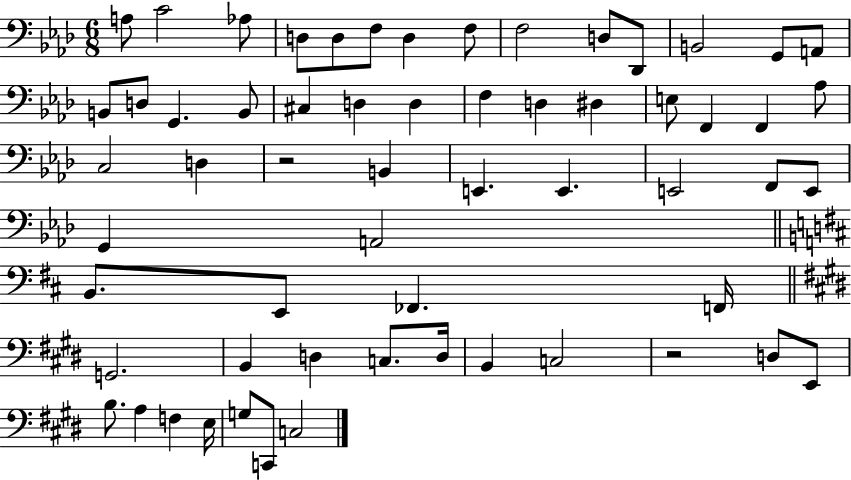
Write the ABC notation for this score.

X:1
T:
M:6/8
L:1/8
K:Ab clef=bass
=A, C4 _A, | =D, =D, F, =D,2 F, | F,4 =D, _D,, | =B,,4 G,, =A,, |
=B,, =D, G,,3 =B,, | ^C,2 =D,2 =D,2 | F,2 =D,2 ^D,2 | =E, F,,2 F,,2 A, |
C,4 =D,2 | z4 =B,,2 | =E,,3 =E,,3 | =E,,4 F,, =E,, |
G,,2 =A,,4 ||
K:D clef=bass
B,,3/2 E,, _F,,3 =F,,/2 ||
K:E clef=bass
=G,,6 | B,,2 =D,2 =C,3/2 =D,/2 | B,,2 =C,4 | z4 =D, E,, |
B,3/2 A,2 =F,2 E,/2 | =G, =C,, =C,4 |]